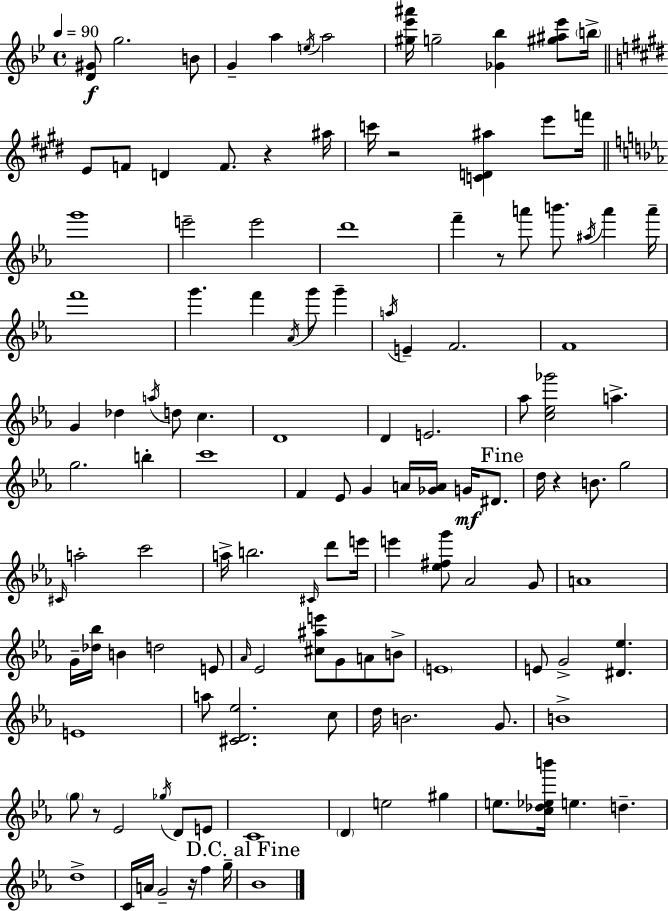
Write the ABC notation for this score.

X:1
T:
M:C
L:1/8
Q:1/4=90
K:Gm
!f![D^G] =g6 =B | !tenuto!G2 a2 {/=e/2} a4 | [^ge'^a']/2 !tenuto!=g4 [_Gb]2 [^g^ae'] !accent!=b/2 ||
K:E
E =F =D2 =F3/2 z2 ^a/2 | =c'/2 z4 [=C=D^a]2 e' =f'/2 ||
K:Eb
g'8 | !tenuto!=e'4 =e'4 | d'8 | !tenuto!f'2 z =a' =b'3/2 {/^a/2} =a'2 !tenuto!=a'/2 |
f'8 | g'3 f'2 {/A/2} g' !tenuto!g'2 | {/=a/2} !tenuto!=E2 F6 | F8 |
G2 _d2 {/=a/2} =d c3 | D8 | D2 =E6 | a [ce_g']4 !accent!=a3 |
g6 .=b2 | c'8 | F2 E G2 =A/2 [_G=A]/2 !mf!=G/2 ^D3/2 "^Fine"| d/2 z2 =B3/2 g4 |
{^C/2} .=a4 =c'4 | !accent!=a/2 =b6 {^C/2} d' =e'/2 | =e'2 [_e^fg'] A4 G | =A8 |
!tenuto!G/2 [_db]/2 =B2 =d4 =E | {A/2} E4 [^c^a=e'] G =A !accent!=B | =E8 | =E !accent!G4 [^D_e]3 |
=E8 | =a [^CDe]6 =c | d/2 =B6 G3/2 | !accent!=B8 |
g z E4 {/_g/2} D =E | C8 | D2 =e4 ^g2 | =e3/2 [c_d_e=b']/2 =e3 !tenuto!=d3 |
!accent!d8 | C/2 =A/2 !tenuto!G4 z/2 f2 !tenuto!g/2 | B8 "^D.C. al Fine"|]